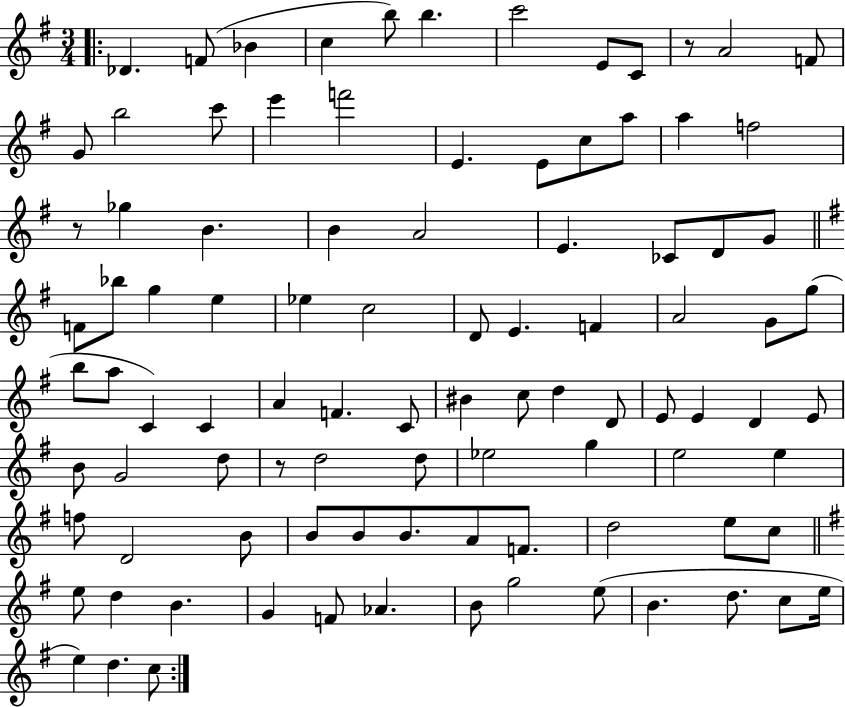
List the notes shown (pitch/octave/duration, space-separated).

Db4/q. F4/e Bb4/q C5/q B5/e B5/q. C6/h E4/e C4/e R/e A4/h F4/e G4/e B5/h C6/e E6/q F6/h E4/q. E4/e C5/e A5/e A5/q F5/h R/e Gb5/q B4/q. B4/q A4/h E4/q. Cb4/e D4/e G4/e F4/e Bb5/e G5/q E5/q Eb5/q C5/h D4/e E4/q. F4/q A4/h G4/e G5/e B5/e A5/e C4/q C4/q A4/q F4/q. C4/e B#4/q C5/e D5/q D4/e E4/e E4/q D4/q E4/e B4/e G4/h D5/e R/e D5/h D5/e Eb5/h G5/q E5/h E5/q F5/e D4/h B4/e B4/e B4/e B4/e. A4/e F4/e. D5/h E5/e C5/e E5/e D5/q B4/q. G4/q F4/e Ab4/q. B4/e G5/h E5/e B4/q. D5/e. C5/e E5/s E5/q D5/q. C5/e